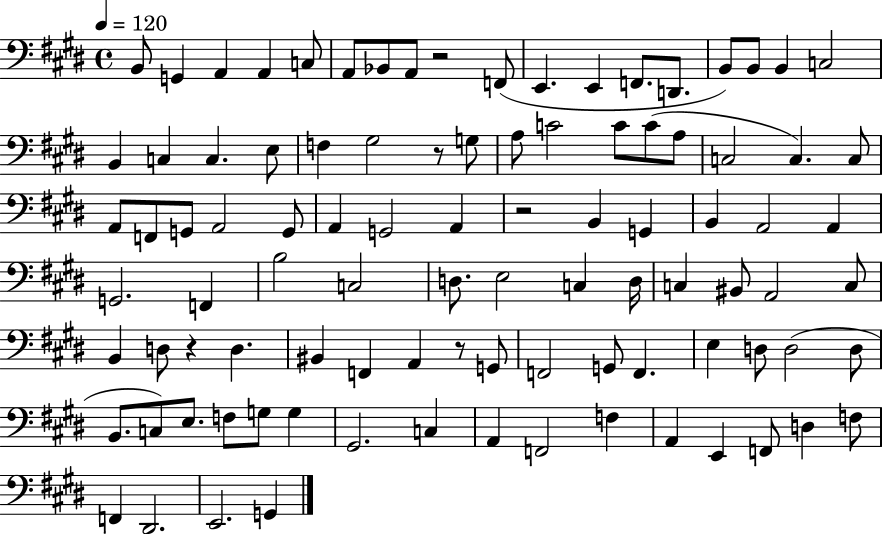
X:1
T:
M:C
L:1/8
Q:1/4=120
K:E clef=bass
B,, =G,,2 A,,2 A,,2 =C, | A,, _B,, A,, z4 (=F,, | E,,3 E,,2 =F,,3/2 =D,,3/2 | B,,) B,, B,,2 =C,4 |
B,,2 =C,2 =C,3 E, | =F,2 G,4 z =G, | A, =C4 =C (=C A, | =C,4 =C,3) =C, |
A,, =F,, =G,, A,,4 =G,, | A,,2 =G,,4 A,,2 | z4 B,,2 =G,,2 | B,,2 A,,4 A,,2 |
=G,,6 =F,,2 | B,4 =C,4 | =D,3/2 E,4 =C,2 =D,/2 | =C,2 ^B,, A,,4 =C, |
B,,2 =D, z2 =D,3 | ^B,,2 =F,,2 A,,2 z =G,, | =F,,4 =G,, =F,,3 | E,2 =D, (=D,4 =D, |
B,,3/2 =C,) E,3/2 =F, =G, =G,2 | G,,6 =C,2 | A,,2 =F,,4 =F,2 | A,,2 E,,2 =F,, =D,2 =F, |
=F,,2 D,,6 | E,,6 =G,,2 |]